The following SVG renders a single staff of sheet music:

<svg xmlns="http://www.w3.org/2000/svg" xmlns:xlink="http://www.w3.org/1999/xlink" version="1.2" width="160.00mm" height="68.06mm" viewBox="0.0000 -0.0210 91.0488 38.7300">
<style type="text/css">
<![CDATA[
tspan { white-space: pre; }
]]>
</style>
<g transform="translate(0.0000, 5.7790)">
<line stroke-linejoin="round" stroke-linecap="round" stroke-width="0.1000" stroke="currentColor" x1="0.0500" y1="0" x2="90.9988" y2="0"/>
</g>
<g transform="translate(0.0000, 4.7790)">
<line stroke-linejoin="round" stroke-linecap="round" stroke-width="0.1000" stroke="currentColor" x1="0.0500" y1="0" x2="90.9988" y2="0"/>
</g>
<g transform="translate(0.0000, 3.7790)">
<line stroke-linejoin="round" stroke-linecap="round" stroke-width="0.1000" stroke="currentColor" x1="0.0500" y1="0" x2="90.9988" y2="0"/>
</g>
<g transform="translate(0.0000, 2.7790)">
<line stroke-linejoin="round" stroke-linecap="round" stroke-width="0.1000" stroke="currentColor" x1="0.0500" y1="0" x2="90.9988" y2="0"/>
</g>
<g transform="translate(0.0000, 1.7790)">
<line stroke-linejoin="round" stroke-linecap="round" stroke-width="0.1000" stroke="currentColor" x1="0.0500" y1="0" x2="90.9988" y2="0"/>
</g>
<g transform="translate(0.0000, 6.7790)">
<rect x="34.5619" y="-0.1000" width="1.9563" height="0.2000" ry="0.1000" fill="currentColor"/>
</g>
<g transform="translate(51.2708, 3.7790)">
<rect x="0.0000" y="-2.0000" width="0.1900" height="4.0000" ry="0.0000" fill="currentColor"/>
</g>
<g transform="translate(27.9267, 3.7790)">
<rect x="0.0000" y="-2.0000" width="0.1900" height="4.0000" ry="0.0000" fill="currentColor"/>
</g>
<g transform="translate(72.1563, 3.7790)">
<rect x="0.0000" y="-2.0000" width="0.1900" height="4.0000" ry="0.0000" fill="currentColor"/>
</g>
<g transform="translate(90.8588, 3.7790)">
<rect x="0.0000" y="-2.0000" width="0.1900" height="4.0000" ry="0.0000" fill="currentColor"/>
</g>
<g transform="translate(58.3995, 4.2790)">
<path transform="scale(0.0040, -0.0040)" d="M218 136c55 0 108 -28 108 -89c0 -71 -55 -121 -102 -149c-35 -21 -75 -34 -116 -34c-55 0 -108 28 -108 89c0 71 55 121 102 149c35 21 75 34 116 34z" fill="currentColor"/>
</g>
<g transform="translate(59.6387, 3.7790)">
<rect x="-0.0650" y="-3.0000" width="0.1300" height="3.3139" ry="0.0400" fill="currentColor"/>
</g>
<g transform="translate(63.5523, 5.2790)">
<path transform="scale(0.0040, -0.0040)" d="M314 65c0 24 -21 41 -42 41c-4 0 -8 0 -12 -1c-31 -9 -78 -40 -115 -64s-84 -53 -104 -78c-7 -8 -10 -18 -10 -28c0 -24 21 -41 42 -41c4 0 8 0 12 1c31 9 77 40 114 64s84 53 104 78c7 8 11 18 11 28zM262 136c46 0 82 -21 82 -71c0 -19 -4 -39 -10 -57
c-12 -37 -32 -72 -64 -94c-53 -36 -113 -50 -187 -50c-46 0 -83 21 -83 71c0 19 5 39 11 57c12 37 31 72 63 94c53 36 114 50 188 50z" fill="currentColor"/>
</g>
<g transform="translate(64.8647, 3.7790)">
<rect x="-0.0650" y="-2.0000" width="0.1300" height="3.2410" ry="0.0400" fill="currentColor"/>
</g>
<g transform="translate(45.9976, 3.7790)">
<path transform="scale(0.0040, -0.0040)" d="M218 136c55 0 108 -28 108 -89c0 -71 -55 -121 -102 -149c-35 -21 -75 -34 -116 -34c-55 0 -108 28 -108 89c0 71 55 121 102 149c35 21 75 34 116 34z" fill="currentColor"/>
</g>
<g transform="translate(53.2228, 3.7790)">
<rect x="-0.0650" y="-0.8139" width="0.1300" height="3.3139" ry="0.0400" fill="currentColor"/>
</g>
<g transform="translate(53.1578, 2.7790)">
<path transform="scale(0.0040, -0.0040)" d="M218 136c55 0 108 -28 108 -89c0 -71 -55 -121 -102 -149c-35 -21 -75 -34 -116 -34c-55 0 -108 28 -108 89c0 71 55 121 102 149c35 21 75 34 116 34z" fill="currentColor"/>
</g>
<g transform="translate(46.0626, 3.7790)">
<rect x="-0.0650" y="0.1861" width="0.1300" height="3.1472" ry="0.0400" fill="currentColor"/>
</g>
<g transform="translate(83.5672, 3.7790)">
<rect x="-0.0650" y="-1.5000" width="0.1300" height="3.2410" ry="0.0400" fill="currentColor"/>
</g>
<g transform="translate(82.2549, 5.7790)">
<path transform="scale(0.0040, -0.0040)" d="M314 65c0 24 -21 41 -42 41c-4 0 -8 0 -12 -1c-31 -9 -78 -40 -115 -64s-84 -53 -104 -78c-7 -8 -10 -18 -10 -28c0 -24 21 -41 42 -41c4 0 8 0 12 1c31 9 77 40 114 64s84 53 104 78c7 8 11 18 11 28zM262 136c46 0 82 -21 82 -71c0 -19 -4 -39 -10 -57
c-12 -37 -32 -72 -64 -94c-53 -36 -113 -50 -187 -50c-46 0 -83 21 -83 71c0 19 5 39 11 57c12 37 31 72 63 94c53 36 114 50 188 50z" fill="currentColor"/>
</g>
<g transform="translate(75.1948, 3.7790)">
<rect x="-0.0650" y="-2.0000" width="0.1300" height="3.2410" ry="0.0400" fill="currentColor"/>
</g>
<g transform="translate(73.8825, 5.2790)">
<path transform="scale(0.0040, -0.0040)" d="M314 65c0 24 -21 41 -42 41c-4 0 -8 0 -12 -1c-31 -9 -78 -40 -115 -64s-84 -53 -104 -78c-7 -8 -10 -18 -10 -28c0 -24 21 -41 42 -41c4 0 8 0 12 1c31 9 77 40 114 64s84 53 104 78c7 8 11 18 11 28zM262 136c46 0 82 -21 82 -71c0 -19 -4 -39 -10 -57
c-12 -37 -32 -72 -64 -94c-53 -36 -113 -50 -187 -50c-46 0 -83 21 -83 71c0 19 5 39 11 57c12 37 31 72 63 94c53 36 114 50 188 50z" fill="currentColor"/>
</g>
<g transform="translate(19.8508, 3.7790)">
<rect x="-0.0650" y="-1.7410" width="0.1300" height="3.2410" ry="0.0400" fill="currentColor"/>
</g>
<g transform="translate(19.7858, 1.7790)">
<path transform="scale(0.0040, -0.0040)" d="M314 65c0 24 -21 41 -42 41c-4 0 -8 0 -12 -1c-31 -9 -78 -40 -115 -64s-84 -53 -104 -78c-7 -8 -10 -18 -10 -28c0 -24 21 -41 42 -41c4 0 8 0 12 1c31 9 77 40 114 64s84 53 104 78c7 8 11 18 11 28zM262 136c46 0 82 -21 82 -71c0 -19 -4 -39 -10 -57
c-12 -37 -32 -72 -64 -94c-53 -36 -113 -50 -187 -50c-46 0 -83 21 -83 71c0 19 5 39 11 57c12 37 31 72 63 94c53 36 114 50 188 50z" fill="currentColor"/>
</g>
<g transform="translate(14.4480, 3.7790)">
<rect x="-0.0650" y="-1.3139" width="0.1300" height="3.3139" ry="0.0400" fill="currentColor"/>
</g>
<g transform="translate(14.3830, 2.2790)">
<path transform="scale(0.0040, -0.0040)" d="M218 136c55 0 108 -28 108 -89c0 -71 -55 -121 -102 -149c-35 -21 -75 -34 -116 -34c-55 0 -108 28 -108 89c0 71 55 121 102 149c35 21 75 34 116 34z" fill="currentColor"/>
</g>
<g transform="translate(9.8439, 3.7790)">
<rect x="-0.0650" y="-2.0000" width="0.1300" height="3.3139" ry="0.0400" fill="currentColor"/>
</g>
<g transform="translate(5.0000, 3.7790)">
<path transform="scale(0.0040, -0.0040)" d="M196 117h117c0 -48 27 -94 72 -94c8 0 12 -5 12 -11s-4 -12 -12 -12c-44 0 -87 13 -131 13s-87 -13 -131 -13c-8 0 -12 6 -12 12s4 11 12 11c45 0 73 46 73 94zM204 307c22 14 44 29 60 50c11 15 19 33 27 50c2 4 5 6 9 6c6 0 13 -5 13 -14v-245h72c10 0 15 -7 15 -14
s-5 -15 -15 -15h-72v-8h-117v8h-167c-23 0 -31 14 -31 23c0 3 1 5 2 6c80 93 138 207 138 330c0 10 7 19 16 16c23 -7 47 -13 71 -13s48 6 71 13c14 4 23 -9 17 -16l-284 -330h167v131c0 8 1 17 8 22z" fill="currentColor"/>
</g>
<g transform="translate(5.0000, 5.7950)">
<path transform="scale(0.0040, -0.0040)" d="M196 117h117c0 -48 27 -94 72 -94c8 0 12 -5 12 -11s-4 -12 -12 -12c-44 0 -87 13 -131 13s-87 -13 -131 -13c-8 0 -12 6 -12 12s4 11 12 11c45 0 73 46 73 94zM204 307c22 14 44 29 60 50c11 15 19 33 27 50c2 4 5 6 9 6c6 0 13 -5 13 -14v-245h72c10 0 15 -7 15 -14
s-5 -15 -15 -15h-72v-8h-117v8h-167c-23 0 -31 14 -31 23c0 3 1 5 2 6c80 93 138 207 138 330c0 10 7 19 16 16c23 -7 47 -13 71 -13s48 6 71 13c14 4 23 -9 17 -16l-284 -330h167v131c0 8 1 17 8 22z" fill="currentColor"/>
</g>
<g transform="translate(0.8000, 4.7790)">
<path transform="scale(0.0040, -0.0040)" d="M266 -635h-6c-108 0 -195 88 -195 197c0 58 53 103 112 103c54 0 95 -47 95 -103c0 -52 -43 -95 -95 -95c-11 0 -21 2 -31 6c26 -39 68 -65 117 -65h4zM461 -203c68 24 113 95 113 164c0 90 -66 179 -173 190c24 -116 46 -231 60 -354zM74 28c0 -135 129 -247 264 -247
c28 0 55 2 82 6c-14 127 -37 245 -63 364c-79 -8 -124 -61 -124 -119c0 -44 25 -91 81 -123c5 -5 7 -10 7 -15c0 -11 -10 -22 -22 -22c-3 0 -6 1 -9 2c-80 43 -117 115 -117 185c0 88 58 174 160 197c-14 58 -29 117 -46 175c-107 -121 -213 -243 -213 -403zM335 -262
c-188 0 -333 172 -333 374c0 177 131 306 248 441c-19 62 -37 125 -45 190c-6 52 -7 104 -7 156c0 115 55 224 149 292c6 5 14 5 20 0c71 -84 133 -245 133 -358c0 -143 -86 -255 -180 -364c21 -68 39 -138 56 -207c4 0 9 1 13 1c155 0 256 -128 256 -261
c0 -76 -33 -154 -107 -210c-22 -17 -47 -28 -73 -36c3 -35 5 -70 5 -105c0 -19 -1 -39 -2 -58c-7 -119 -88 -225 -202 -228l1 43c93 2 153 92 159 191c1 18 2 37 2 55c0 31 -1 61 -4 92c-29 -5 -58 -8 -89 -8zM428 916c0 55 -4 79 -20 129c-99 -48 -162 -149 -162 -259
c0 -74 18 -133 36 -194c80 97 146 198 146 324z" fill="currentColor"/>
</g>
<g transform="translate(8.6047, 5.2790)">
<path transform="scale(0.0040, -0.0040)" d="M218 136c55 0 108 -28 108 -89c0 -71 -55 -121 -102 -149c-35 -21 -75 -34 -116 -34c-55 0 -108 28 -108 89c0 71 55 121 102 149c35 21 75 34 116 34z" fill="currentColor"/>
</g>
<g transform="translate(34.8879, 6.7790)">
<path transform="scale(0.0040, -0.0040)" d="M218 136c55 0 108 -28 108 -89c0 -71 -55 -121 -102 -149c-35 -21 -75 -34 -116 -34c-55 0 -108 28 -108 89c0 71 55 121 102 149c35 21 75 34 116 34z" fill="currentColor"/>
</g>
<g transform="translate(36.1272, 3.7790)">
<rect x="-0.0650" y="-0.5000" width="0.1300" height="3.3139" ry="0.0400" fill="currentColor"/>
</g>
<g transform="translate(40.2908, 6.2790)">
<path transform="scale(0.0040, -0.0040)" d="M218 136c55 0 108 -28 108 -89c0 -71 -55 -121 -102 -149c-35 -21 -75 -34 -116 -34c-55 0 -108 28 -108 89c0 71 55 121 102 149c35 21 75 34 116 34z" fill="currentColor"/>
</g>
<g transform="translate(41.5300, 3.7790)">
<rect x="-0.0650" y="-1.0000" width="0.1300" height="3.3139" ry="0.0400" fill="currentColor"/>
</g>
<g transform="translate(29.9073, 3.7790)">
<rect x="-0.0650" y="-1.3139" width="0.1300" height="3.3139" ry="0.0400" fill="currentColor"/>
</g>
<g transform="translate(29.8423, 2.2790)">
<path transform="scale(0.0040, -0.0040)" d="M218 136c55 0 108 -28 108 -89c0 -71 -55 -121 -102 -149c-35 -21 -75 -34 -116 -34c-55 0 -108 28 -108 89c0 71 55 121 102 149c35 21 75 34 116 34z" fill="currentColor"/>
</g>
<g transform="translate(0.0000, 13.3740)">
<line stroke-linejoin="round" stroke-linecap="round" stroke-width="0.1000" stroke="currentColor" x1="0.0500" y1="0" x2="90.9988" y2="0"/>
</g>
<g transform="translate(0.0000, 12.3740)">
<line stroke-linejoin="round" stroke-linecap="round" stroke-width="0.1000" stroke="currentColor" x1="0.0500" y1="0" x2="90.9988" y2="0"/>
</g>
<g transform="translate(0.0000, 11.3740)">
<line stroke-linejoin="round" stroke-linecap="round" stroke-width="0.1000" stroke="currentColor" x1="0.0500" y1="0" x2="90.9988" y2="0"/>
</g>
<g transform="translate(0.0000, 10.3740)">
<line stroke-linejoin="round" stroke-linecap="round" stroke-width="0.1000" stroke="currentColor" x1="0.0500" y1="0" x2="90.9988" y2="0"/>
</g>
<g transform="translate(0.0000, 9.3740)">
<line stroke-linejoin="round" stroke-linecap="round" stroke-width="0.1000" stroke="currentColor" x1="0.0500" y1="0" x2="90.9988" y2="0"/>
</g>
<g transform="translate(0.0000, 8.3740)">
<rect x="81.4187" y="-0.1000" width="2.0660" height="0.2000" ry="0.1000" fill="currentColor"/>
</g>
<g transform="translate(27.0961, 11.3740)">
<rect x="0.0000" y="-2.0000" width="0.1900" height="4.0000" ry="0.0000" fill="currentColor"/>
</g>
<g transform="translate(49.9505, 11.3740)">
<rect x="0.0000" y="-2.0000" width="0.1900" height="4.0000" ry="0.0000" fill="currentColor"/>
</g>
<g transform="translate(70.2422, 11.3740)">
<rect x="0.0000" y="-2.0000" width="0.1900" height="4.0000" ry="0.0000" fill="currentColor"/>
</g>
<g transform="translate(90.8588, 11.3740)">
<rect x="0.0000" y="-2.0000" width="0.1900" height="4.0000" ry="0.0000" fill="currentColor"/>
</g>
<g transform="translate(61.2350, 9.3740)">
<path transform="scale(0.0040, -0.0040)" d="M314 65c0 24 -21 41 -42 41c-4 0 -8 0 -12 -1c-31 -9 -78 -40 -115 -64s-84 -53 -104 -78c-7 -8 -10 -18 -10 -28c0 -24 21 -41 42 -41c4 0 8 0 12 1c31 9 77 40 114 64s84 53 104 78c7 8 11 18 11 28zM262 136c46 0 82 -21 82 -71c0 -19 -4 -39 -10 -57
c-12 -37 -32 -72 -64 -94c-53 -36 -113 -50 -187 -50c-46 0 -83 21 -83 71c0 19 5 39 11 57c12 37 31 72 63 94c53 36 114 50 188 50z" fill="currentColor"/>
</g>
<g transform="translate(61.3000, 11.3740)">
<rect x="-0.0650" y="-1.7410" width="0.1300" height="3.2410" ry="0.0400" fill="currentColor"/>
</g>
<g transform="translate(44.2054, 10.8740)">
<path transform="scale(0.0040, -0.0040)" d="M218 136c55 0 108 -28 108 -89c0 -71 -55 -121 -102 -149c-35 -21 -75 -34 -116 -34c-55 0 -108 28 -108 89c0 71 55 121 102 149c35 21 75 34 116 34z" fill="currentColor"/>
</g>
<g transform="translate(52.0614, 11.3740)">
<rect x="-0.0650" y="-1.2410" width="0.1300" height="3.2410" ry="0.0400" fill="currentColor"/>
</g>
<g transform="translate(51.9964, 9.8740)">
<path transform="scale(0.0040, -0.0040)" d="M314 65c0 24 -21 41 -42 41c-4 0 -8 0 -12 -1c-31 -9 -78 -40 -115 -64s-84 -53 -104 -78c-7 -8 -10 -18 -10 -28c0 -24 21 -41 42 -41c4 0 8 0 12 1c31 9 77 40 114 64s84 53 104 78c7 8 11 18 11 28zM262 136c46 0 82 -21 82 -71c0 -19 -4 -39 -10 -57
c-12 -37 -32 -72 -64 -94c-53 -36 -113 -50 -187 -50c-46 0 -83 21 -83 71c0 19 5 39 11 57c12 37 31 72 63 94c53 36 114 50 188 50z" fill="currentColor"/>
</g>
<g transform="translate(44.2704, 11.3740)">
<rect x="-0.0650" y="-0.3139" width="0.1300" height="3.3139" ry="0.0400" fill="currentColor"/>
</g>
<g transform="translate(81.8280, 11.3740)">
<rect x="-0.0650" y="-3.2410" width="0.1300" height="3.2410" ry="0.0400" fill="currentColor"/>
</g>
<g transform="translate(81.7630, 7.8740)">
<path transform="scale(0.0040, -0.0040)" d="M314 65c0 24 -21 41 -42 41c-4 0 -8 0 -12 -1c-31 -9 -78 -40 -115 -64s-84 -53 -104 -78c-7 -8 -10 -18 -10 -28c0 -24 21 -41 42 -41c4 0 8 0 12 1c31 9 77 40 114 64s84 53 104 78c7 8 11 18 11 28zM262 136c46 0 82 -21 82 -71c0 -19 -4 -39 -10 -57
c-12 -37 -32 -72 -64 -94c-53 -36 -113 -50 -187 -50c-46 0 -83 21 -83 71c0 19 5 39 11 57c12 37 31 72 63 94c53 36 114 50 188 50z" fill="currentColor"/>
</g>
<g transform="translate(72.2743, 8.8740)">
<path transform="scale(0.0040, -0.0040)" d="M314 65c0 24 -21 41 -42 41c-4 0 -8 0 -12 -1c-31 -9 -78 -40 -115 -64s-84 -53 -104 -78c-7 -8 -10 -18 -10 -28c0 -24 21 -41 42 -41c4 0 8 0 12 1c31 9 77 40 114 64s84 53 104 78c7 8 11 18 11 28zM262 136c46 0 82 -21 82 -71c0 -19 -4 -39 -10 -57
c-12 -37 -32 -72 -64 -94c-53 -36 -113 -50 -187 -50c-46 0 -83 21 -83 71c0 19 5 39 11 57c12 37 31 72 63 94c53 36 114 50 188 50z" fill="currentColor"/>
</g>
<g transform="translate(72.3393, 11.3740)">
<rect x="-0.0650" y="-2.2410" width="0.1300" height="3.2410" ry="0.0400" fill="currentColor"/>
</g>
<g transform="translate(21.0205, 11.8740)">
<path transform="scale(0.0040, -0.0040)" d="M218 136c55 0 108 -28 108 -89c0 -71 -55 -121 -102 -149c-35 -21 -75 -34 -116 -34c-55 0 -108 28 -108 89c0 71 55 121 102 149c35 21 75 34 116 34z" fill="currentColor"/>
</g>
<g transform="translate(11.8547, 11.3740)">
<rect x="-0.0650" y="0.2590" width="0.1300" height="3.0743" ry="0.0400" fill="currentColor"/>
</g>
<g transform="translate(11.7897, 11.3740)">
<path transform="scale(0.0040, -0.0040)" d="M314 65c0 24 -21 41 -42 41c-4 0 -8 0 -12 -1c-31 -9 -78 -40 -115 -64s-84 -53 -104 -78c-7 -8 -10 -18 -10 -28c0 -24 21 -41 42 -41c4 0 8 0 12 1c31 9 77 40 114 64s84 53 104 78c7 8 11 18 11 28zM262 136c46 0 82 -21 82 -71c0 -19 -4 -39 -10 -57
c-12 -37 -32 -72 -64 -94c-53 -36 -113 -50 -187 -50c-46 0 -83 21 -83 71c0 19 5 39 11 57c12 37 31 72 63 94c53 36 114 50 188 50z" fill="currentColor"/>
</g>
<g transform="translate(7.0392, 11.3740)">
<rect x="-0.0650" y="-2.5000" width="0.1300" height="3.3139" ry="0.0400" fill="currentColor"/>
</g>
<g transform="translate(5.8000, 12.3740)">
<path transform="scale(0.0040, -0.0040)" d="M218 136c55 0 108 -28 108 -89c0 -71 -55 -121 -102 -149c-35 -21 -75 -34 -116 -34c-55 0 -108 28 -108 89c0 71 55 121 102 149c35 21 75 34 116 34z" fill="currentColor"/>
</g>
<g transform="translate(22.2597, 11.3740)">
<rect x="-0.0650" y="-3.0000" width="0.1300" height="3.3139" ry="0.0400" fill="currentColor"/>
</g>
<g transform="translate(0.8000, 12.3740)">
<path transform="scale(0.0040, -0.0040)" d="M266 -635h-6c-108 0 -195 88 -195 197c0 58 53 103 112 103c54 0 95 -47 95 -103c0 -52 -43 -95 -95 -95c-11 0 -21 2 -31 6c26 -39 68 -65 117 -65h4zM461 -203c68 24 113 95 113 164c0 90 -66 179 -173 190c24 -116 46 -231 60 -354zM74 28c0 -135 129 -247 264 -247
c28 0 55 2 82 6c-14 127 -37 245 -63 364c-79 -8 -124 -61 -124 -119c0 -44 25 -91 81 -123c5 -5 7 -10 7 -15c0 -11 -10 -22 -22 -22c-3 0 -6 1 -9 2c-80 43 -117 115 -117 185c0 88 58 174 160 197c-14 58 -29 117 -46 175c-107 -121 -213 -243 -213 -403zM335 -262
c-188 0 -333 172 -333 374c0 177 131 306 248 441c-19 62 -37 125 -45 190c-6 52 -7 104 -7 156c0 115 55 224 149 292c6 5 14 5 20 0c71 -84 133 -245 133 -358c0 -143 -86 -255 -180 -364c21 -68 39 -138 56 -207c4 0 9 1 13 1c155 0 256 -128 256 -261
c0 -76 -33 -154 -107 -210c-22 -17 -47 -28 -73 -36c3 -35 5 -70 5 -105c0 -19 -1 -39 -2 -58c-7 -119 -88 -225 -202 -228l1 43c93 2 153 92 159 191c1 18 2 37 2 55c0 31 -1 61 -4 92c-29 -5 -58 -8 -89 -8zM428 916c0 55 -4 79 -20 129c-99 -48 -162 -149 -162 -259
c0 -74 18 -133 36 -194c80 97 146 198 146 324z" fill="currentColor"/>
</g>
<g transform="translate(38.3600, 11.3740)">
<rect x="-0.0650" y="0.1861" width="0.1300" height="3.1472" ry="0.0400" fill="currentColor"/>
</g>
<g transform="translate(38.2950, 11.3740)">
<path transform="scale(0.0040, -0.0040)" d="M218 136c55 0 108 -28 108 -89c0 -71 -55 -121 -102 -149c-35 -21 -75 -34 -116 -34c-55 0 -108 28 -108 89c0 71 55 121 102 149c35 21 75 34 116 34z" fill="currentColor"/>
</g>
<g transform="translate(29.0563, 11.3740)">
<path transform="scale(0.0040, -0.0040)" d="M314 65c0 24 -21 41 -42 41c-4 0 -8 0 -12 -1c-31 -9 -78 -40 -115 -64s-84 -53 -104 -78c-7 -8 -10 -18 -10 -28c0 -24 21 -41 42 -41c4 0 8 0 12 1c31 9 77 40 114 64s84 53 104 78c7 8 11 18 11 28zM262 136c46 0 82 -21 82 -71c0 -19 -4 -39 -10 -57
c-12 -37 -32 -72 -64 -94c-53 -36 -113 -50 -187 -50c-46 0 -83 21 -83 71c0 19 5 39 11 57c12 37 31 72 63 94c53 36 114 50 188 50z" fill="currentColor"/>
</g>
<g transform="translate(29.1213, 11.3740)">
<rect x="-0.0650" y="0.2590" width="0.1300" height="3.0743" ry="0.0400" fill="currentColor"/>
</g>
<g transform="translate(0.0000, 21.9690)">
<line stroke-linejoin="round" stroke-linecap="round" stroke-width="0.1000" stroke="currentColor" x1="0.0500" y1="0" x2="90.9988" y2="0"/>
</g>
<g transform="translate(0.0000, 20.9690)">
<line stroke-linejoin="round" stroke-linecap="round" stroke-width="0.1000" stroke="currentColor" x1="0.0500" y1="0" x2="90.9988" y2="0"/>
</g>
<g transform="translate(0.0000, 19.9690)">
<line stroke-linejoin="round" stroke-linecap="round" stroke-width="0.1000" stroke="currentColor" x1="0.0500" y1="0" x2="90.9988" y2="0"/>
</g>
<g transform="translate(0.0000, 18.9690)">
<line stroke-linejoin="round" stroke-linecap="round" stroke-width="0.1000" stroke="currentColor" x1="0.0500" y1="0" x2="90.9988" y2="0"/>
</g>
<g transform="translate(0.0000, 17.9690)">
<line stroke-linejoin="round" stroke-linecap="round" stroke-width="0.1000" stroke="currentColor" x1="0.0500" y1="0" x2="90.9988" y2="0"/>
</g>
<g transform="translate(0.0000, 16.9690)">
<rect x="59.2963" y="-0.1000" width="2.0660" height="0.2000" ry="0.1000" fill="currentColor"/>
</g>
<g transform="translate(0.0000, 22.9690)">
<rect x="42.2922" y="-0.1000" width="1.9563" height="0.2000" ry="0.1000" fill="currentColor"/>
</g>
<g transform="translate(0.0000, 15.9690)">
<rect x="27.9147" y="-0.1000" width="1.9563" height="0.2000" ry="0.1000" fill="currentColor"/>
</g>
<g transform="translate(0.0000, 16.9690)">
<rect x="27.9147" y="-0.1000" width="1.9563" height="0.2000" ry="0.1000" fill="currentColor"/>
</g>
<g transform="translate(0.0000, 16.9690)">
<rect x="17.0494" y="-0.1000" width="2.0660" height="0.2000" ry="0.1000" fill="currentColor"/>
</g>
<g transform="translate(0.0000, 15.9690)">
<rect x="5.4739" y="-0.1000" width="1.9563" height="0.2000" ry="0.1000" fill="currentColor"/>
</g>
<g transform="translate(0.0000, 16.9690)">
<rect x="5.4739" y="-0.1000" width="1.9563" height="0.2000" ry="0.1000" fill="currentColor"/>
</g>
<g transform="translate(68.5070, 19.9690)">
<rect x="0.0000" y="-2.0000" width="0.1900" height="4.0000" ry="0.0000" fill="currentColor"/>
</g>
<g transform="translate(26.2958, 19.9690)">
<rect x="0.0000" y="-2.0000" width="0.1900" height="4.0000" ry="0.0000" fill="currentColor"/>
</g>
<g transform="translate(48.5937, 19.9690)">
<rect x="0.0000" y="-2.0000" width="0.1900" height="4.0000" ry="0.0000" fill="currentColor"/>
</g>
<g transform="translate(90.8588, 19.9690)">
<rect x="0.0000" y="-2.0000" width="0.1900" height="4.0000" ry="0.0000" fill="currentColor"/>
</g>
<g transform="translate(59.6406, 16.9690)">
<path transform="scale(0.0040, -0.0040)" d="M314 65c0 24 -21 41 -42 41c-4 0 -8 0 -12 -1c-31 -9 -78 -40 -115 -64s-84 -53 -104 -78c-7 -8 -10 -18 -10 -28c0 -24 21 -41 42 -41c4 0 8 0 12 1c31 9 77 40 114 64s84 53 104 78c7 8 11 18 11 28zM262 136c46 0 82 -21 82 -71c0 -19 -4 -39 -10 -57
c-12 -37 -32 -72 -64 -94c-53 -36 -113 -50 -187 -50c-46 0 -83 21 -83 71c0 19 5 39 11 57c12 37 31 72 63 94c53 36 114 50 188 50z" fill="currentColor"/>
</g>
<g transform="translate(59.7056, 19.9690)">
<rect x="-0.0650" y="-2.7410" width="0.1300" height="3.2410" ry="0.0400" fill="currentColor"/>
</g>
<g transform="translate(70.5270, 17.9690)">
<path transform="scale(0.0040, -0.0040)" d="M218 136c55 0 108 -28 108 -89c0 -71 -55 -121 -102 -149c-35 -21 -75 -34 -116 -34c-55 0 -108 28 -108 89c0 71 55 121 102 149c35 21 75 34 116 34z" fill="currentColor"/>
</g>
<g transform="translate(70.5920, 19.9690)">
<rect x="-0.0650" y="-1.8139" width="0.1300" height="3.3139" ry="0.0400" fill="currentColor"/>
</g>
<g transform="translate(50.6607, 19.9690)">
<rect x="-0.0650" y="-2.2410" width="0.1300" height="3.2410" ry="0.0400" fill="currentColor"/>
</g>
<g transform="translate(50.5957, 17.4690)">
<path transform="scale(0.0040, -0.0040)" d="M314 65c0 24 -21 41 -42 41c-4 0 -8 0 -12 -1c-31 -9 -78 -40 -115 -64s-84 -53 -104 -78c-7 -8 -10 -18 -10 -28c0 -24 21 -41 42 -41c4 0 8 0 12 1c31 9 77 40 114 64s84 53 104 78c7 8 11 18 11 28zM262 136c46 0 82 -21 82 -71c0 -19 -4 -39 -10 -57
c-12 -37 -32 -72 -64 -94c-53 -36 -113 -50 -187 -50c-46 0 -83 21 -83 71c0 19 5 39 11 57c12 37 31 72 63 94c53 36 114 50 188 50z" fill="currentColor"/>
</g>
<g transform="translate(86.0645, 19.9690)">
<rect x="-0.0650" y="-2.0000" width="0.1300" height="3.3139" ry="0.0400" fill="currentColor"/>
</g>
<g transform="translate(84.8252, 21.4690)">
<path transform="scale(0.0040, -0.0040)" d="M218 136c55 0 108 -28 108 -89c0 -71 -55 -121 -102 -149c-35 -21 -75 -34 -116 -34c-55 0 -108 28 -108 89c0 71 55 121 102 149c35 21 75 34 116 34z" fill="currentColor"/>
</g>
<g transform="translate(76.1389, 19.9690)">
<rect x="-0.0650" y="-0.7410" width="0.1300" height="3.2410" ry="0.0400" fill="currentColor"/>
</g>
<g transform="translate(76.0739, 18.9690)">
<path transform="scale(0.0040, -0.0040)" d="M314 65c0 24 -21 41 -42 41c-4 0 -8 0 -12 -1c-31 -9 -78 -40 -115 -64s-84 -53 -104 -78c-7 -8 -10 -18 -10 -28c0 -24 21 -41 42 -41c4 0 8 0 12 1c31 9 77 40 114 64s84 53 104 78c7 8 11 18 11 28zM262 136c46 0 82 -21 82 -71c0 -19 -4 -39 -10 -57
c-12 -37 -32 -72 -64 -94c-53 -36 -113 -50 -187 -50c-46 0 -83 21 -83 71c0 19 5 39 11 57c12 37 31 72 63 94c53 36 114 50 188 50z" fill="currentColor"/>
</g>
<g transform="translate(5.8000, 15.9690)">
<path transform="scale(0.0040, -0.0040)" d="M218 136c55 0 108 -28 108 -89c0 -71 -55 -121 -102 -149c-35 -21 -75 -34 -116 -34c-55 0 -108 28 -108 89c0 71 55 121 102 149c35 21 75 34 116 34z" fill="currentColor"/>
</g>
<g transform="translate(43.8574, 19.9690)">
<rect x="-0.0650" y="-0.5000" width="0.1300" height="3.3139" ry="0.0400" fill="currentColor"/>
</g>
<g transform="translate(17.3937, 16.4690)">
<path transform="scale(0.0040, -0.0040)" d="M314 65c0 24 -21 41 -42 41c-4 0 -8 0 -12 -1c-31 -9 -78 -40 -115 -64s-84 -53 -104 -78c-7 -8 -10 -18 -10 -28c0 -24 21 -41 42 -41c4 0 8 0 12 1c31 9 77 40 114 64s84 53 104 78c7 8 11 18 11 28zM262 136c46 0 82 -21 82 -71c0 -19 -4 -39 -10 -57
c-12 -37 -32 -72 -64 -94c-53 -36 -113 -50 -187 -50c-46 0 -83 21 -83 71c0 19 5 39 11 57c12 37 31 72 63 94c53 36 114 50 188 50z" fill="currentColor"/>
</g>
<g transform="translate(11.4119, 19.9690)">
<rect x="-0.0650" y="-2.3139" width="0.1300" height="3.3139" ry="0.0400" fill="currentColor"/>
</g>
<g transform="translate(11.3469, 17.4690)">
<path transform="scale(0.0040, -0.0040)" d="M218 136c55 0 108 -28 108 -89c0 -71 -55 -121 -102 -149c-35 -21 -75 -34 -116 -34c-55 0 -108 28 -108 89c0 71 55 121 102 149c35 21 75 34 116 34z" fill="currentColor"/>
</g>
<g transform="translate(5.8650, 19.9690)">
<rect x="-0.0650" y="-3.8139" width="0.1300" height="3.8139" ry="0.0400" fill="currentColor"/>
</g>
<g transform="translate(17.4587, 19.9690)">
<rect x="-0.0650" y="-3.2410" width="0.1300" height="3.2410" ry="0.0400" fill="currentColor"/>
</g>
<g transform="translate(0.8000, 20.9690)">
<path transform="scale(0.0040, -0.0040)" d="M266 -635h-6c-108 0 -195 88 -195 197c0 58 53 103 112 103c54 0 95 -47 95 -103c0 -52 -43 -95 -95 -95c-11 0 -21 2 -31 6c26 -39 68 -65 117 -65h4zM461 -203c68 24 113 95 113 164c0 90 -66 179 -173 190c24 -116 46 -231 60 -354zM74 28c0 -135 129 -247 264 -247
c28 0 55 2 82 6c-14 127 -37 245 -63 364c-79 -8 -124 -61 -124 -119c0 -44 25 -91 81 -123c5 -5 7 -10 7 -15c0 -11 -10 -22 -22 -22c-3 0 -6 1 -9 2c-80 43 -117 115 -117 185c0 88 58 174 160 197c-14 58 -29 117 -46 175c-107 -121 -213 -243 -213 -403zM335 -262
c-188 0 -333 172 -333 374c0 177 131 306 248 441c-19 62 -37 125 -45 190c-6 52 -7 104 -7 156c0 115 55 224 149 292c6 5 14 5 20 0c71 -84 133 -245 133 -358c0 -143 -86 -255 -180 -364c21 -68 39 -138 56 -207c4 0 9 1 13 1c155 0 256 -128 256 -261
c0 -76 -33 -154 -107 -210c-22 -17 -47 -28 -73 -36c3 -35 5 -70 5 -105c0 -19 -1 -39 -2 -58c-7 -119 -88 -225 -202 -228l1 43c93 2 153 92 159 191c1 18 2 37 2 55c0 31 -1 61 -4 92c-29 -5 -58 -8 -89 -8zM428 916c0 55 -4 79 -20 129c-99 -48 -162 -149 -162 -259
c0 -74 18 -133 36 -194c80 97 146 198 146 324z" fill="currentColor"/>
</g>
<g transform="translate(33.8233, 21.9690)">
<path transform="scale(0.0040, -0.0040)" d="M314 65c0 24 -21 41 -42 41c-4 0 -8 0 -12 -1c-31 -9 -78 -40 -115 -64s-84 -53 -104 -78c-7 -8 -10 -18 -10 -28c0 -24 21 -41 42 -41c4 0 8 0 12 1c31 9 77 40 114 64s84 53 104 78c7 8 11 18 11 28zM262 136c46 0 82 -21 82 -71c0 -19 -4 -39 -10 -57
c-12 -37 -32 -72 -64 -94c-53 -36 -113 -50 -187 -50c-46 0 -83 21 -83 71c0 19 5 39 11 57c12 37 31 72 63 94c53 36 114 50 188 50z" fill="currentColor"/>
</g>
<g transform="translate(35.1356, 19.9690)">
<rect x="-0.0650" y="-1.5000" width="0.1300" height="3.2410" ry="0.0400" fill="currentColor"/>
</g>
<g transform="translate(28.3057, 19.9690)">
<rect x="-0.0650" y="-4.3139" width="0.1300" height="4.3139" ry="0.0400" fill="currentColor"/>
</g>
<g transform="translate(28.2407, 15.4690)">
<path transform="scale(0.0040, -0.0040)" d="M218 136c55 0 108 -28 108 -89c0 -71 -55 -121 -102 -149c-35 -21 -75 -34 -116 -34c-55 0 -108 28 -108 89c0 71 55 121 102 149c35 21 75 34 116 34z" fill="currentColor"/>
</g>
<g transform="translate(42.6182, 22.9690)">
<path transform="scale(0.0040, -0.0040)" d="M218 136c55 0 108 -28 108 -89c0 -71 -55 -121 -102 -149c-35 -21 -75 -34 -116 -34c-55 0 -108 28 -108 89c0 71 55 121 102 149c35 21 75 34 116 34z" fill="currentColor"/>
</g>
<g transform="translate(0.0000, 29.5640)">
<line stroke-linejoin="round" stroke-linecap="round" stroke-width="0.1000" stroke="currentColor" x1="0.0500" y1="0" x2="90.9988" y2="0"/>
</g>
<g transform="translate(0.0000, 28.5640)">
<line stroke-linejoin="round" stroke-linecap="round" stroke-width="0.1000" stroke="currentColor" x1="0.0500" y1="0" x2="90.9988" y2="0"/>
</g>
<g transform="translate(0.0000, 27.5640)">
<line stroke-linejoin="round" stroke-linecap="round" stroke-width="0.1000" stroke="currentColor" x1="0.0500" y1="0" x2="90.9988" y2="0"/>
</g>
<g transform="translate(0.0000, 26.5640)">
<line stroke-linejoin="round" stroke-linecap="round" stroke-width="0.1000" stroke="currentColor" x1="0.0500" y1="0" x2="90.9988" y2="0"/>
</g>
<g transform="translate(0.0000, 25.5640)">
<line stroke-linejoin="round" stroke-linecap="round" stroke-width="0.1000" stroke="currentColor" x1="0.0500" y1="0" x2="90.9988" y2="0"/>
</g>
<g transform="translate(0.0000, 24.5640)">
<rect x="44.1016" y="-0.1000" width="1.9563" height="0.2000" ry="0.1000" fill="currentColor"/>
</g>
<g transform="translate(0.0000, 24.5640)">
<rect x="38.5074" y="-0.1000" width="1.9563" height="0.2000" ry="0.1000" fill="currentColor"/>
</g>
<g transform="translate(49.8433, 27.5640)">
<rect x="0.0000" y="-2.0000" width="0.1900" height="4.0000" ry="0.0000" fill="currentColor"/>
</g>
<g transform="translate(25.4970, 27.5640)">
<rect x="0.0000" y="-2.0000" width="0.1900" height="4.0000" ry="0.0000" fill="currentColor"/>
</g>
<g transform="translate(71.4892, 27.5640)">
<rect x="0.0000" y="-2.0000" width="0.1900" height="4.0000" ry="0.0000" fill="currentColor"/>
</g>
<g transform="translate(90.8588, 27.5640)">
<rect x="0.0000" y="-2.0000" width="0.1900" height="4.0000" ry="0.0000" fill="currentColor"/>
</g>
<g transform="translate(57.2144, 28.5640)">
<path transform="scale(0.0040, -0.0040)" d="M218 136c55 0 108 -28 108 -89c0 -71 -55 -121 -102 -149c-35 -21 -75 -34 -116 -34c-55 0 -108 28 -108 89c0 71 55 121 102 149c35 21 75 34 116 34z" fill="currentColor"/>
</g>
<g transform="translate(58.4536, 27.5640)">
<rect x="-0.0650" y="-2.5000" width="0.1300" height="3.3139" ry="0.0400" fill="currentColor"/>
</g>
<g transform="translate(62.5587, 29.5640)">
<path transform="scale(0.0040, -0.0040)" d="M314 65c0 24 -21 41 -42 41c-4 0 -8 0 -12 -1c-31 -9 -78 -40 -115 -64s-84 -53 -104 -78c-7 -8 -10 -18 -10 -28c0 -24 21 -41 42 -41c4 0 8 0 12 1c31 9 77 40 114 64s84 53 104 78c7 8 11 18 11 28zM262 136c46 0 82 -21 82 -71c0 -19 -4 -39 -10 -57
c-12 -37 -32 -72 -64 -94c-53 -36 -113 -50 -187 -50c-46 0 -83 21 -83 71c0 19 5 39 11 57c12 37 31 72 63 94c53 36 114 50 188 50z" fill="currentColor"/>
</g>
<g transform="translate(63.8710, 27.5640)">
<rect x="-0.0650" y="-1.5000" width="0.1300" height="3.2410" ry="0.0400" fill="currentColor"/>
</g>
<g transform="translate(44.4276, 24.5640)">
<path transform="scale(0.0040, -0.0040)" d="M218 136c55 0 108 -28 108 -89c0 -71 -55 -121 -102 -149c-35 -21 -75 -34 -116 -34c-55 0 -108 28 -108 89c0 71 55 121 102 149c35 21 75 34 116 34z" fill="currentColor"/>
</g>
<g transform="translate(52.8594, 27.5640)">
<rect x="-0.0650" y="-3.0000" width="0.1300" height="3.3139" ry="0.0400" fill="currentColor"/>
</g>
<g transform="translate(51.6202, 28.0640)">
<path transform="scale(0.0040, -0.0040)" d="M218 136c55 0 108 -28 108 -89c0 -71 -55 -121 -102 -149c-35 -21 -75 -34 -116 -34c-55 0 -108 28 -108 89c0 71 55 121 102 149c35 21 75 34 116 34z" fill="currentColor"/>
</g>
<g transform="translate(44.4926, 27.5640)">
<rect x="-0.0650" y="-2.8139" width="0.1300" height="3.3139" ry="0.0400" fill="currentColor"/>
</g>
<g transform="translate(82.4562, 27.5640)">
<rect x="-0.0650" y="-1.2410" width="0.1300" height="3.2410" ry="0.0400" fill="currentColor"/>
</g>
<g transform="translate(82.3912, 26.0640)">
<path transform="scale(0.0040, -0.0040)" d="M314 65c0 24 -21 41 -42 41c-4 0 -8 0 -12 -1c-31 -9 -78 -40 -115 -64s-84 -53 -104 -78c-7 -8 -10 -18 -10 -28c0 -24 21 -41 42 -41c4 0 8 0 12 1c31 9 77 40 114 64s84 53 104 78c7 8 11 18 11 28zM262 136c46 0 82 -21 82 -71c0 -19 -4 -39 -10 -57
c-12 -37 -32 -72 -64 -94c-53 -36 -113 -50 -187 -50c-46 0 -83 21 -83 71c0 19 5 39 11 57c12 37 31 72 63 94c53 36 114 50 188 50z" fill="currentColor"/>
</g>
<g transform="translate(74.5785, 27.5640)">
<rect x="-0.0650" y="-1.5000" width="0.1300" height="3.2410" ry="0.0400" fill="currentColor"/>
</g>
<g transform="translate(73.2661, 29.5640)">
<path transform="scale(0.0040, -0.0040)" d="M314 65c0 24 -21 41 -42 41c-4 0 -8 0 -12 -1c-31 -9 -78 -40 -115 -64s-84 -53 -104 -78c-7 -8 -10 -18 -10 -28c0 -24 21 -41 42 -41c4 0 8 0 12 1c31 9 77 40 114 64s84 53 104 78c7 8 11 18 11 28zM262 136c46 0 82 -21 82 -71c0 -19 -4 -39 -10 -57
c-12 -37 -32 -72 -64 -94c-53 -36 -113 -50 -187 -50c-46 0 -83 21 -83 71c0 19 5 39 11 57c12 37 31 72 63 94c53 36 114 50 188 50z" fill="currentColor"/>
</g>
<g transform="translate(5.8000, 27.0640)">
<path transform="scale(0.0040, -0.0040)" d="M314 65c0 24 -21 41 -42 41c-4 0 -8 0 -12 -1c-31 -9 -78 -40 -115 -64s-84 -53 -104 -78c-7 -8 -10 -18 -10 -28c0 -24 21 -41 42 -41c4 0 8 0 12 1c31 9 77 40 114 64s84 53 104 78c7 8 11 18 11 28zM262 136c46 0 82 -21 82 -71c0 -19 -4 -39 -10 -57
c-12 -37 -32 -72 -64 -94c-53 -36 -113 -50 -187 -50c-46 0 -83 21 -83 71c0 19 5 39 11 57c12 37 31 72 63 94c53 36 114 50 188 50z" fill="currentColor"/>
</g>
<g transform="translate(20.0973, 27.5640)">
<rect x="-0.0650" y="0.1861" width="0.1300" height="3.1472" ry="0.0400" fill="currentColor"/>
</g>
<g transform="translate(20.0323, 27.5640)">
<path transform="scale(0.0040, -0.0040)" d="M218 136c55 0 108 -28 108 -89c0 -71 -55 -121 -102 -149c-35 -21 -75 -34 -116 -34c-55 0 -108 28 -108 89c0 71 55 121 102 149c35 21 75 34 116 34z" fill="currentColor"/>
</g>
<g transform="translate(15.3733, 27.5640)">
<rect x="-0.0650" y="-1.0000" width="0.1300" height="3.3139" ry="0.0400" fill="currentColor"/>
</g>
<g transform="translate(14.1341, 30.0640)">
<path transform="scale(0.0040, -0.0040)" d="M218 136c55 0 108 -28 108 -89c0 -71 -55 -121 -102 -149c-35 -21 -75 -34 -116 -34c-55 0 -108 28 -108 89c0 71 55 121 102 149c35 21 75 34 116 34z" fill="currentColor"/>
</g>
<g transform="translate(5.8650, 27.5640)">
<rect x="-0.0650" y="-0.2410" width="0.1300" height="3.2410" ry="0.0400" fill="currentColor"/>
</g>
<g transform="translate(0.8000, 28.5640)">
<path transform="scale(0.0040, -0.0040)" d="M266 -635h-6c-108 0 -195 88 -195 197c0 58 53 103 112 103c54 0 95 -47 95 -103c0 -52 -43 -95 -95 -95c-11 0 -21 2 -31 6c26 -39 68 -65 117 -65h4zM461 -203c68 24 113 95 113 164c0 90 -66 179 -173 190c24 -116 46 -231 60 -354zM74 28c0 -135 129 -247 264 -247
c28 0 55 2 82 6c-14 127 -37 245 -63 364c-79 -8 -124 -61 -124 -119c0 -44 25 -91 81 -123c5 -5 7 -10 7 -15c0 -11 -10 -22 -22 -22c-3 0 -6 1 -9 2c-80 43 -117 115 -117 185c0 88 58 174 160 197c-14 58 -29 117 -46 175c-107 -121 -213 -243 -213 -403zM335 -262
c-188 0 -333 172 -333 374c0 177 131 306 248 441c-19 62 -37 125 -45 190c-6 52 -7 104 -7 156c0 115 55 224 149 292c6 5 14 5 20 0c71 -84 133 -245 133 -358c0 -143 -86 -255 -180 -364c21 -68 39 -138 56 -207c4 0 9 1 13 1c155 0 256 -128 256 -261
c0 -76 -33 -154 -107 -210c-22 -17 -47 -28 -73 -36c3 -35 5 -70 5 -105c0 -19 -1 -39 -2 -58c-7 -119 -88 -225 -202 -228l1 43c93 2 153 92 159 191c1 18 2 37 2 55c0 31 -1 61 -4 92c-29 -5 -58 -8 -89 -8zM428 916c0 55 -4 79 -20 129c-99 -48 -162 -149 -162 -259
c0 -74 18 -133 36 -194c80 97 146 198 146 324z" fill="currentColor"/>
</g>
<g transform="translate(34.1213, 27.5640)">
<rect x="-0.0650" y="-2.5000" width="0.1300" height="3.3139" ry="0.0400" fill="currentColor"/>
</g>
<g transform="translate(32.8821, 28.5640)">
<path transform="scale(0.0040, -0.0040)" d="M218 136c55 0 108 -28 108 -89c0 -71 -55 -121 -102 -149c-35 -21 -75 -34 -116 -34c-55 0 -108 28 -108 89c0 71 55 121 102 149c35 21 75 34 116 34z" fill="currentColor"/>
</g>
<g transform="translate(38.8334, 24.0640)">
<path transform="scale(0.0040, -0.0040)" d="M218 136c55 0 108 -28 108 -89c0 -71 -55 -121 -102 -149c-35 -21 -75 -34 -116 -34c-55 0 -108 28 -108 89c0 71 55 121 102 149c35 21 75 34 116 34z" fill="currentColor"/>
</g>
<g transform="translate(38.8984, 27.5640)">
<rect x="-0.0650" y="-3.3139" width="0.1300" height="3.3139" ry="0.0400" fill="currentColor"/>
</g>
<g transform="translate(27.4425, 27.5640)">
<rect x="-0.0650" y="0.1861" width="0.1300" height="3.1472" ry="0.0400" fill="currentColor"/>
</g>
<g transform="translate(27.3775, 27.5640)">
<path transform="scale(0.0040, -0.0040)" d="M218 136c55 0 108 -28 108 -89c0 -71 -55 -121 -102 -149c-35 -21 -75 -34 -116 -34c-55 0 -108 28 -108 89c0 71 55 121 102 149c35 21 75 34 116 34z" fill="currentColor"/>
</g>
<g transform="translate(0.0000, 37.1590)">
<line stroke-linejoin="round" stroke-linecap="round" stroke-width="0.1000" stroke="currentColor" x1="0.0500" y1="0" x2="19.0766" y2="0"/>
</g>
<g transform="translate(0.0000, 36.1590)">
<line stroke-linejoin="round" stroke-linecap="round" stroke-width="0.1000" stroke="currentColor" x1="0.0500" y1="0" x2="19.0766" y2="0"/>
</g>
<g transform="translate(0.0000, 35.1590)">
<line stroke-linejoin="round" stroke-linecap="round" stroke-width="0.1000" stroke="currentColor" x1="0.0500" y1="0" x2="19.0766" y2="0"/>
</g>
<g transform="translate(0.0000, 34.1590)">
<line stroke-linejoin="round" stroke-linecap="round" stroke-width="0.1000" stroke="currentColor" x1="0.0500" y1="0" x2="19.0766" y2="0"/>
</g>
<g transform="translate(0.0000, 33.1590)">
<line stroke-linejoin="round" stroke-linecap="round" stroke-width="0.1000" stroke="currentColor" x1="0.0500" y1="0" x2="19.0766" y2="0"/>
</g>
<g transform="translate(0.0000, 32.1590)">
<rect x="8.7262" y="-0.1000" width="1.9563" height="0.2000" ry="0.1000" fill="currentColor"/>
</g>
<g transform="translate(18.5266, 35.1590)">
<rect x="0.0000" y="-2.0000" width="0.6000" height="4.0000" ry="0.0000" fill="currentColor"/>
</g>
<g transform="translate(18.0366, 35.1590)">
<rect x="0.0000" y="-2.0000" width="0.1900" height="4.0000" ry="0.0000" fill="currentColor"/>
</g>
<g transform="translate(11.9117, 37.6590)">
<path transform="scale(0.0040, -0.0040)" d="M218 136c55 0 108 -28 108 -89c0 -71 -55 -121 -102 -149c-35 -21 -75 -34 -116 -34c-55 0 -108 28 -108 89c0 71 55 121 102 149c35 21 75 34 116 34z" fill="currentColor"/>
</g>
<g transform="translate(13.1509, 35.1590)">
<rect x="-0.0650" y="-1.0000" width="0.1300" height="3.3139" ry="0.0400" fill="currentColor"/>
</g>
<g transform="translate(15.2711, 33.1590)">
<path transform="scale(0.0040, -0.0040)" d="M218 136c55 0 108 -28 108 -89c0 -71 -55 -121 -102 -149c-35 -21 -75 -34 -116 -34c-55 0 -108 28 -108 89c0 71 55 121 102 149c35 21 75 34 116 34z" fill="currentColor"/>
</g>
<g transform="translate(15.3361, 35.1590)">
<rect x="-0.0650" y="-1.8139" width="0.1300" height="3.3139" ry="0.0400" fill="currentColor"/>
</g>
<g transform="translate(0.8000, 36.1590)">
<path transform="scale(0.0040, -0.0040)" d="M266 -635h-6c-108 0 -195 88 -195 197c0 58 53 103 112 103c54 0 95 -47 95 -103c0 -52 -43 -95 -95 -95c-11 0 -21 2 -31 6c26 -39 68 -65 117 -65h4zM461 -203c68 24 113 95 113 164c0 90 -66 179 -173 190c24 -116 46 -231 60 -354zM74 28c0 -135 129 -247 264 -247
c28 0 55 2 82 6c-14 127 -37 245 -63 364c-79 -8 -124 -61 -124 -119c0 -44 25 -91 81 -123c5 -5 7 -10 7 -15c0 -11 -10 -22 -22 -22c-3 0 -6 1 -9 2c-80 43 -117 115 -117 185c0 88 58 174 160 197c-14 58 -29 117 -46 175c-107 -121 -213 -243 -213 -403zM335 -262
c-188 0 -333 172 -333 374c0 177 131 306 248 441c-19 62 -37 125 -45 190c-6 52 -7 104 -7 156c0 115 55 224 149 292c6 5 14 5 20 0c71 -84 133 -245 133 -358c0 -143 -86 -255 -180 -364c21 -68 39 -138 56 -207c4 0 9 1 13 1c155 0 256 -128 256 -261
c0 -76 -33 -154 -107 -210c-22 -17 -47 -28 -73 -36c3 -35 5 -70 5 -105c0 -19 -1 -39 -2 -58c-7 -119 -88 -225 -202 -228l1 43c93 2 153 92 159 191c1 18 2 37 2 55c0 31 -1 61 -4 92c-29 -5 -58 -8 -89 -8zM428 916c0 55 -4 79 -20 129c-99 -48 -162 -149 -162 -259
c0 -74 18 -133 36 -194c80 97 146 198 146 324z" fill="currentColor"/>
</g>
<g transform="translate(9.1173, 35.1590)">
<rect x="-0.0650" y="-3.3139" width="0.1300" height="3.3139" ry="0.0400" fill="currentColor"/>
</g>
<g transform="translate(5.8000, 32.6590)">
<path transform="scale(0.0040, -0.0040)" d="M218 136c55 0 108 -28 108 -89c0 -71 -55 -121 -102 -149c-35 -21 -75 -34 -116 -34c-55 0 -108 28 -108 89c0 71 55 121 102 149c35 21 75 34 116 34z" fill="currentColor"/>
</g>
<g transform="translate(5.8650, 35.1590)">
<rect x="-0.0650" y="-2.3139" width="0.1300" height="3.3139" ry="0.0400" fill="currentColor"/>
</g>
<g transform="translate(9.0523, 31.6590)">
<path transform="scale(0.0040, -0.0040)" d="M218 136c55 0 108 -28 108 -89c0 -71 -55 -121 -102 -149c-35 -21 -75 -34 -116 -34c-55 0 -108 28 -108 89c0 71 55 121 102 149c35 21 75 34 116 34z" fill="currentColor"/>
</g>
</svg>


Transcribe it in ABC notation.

X:1
T:
M:4/4
L:1/8
K:C
F2 e2 f4 | e2 C2 D2 B2 | d2 A2 F4 | F4 E4 |
G2 B4 A2 | B4 B2 c2 | e4 f4 | g4 b4 |
c'2 g2 b4 | d'2 E4 C2 | g4 a4 | f2 d4 F2 |
c4 D2 B2 | B2 G2 b2 a2 | A2 G2 E4 | E4 e4 |
g2 b2 D2 f2 |]